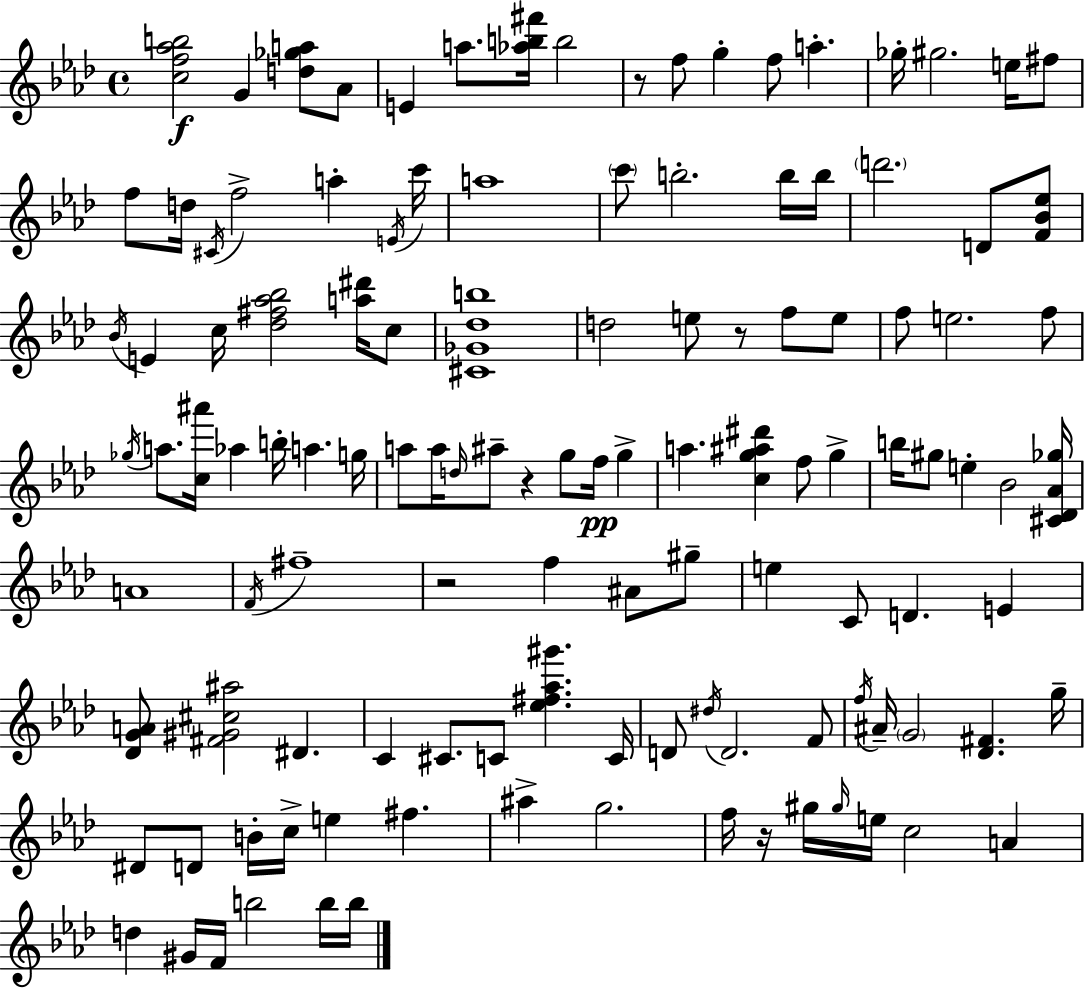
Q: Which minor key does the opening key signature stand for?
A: F minor